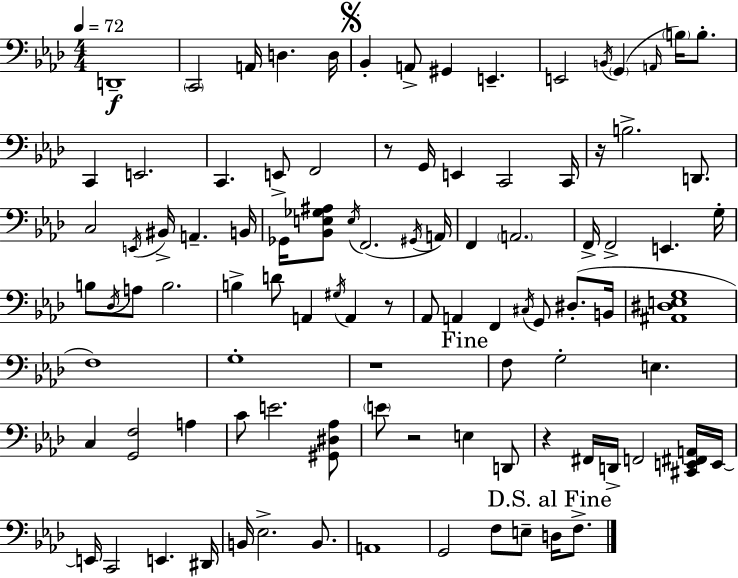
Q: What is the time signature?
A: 4/4